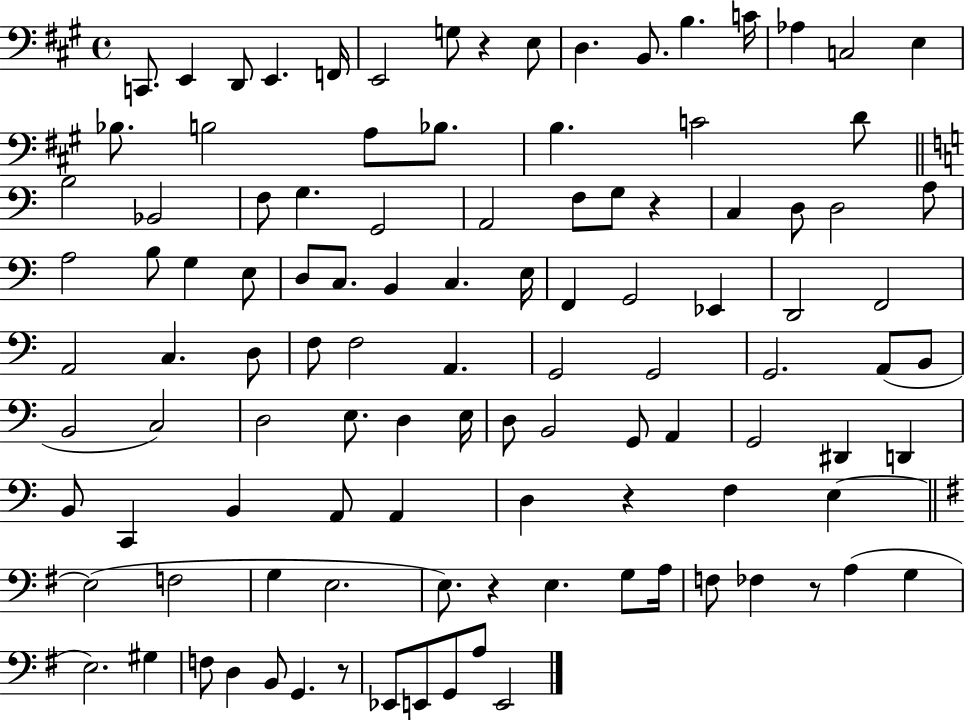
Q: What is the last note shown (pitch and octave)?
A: E2